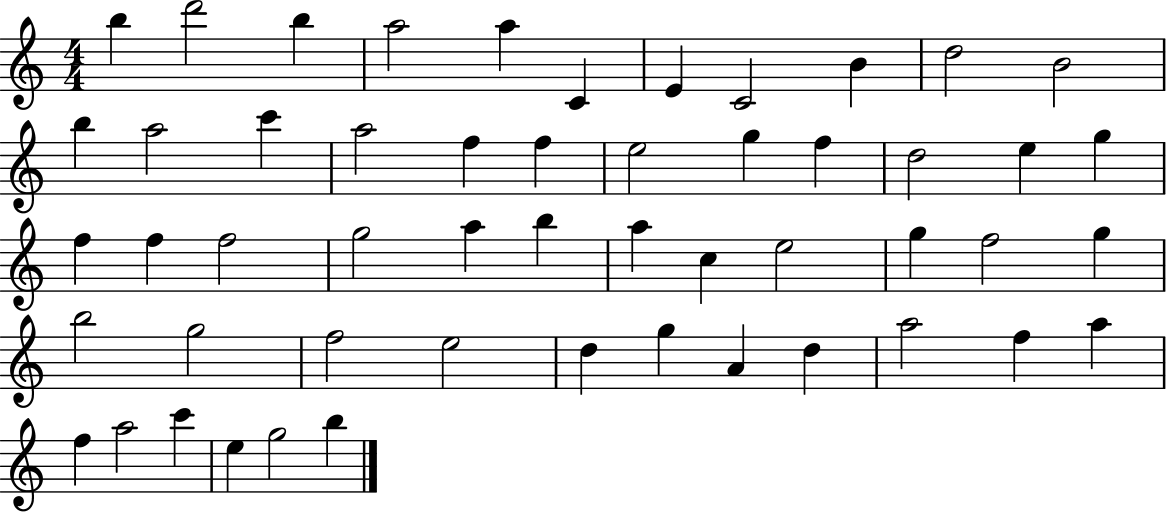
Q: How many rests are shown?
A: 0